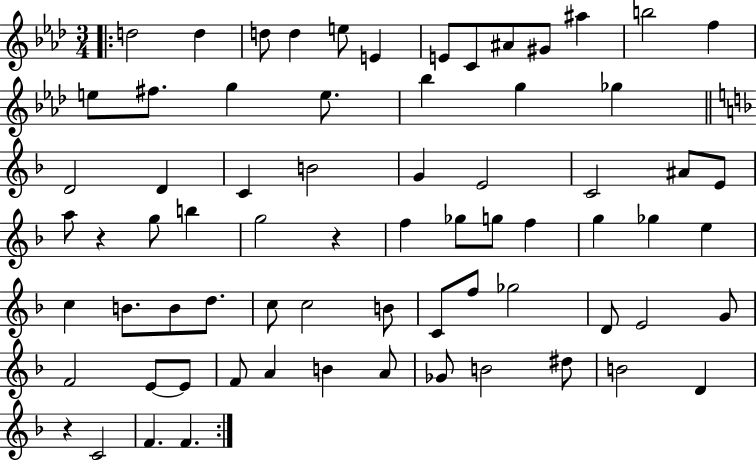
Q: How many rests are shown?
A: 3